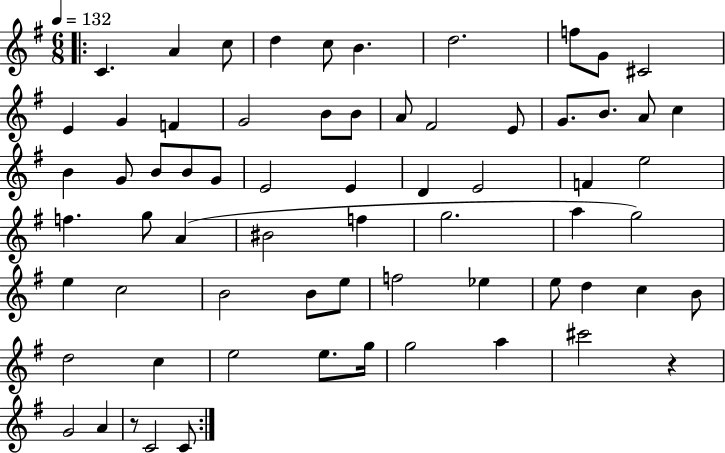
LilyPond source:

{
  \clef treble
  \numericTimeSignature
  \time 6/8
  \key g \major
  \tempo 4 = 132
  \repeat volta 2 { \bar ".|:" c'4. a'4 c''8 | d''4 c''8 b'4. | d''2. | f''8 g'8 cis'2 | \break e'4 g'4 f'4 | g'2 b'8 b'8 | a'8 fis'2 e'8 | g'8. b'8. a'8 c''4 | \break b'4 g'8 b'8 b'8 g'8 | e'2 e'4 | d'4 e'2 | f'4 e''2 | \break f''4. g''8 a'4( | bis'2 f''4 | g''2. | a''4 g''2) | \break e''4 c''2 | b'2 b'8 e''8 | f''2 ees''4 | e''8 d''4 c''4 b'8 | \break d''2 c''4 | e''2 e''8. g''16 | g''2 a''4 | cis'''2 r4 | \break g'2 a'4 | r8 c'2 c'8 | }
}